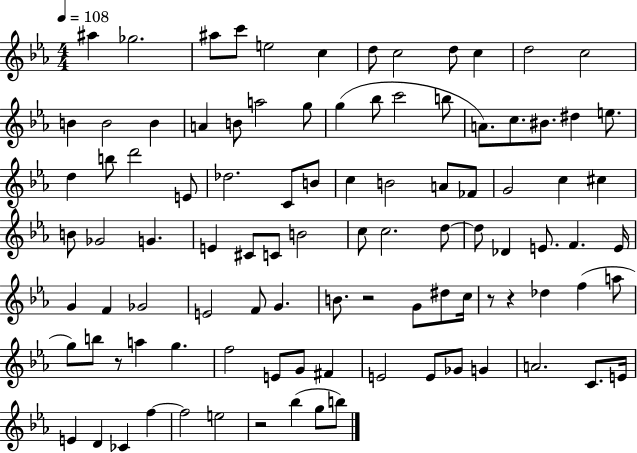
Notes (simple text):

A#5/q Gb5/h. A#5/e C6/e E5/h C5/q D5/e C5/h D5/e C5/q D5/h C5/h B4/q B4/h B4/q A4/q B4/e A5/h G5/e G5/q Bb5/e C6/h B5/e A4/e. C5/e. B#4/e. D#5/q E5/e. D5/q B5/e D6/h E4/e Db5/h. C4/e B4/e C5/q B4/h A4/e Fb4/e G4/h C5/q C#5/q B4/e Gb4/h G4/q. E4/q C#4/e C4/e B4/h C5/e C5/h. D5/e D5/e Db4/q E4/e. F4/q. E4/s G4/q F4/q Gb4/h E4/h F4/e G4/q. B4/e. R/h G4/e D#5/e C5/s R/e R/q Db5/q F5/q A5/e G5/e B5/e R/e A5/q G5/q. F5/h E4/e G4/e F#4/q E4/h E4/e Gb4/e G4/q A4/h. C4/e. E4/s E4/q D4/q Cb4/q F5/q F5/h E5/h R/h Bb5/q G5/e B5/e